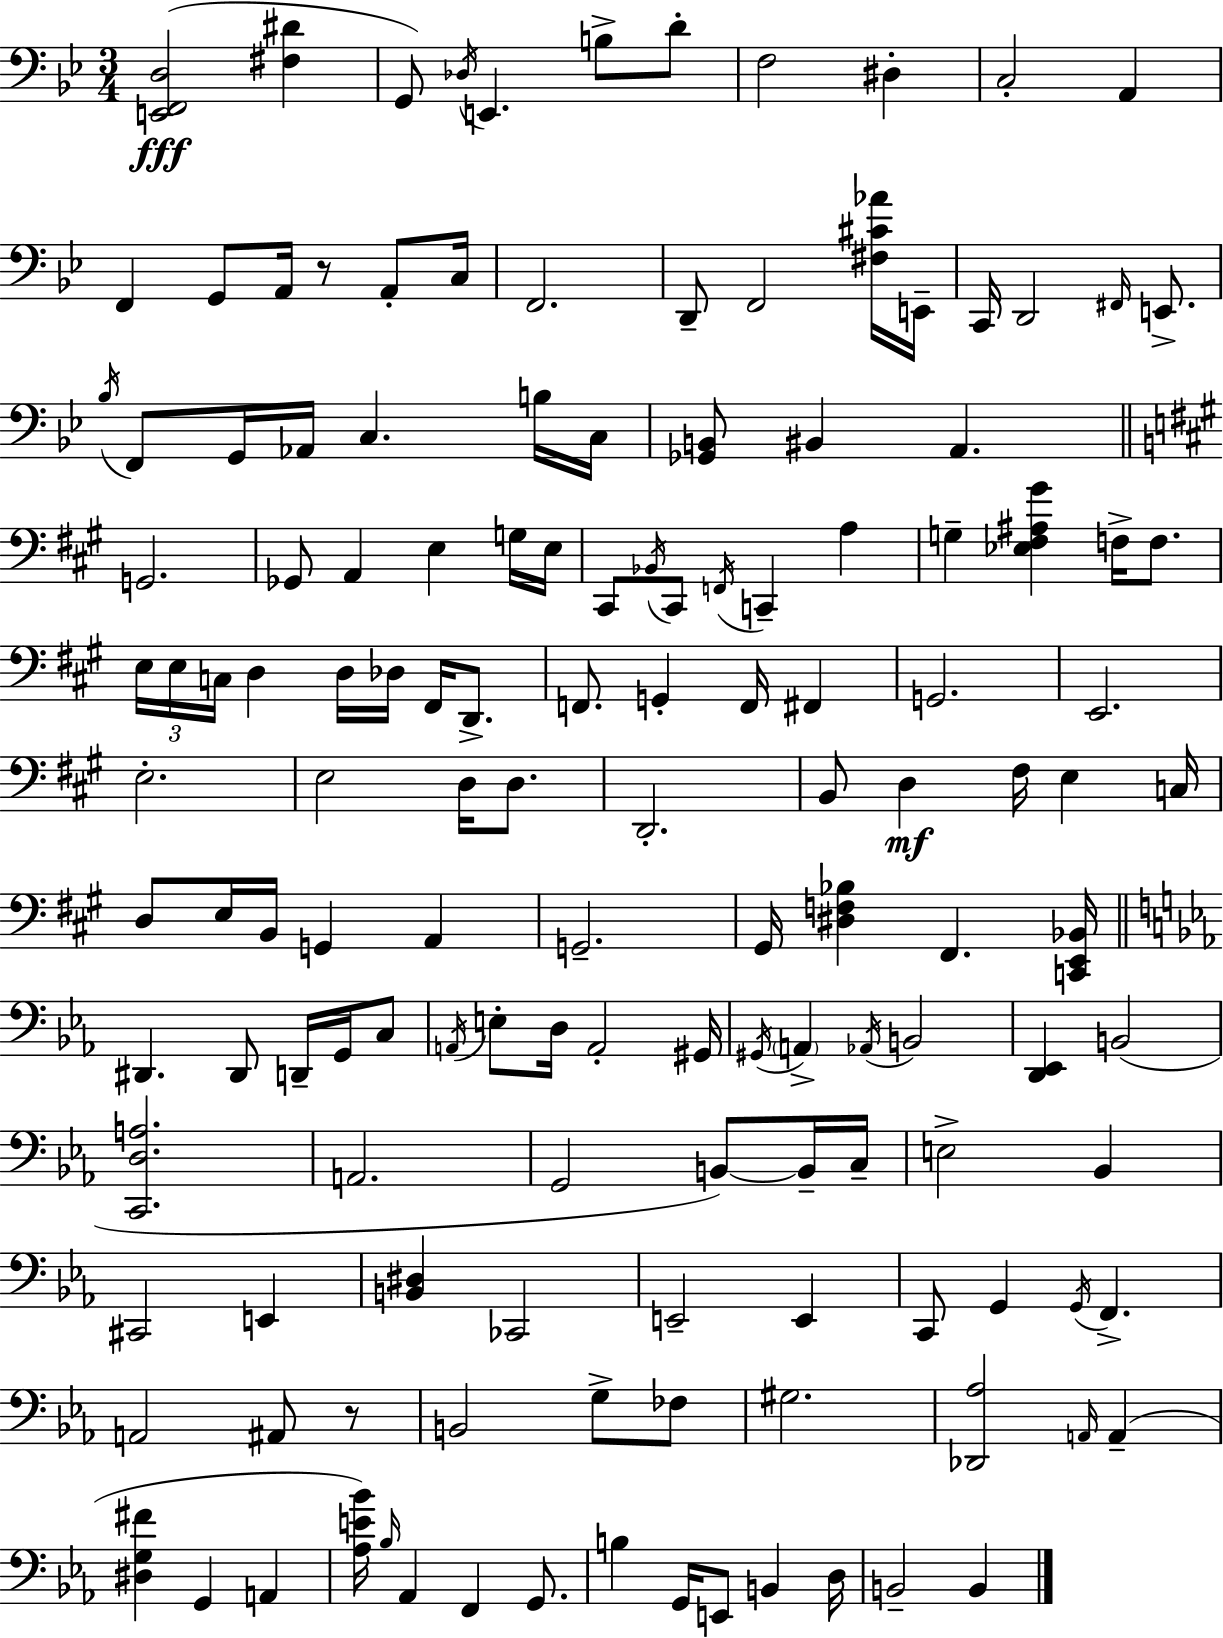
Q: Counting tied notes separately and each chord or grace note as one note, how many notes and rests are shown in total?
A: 145